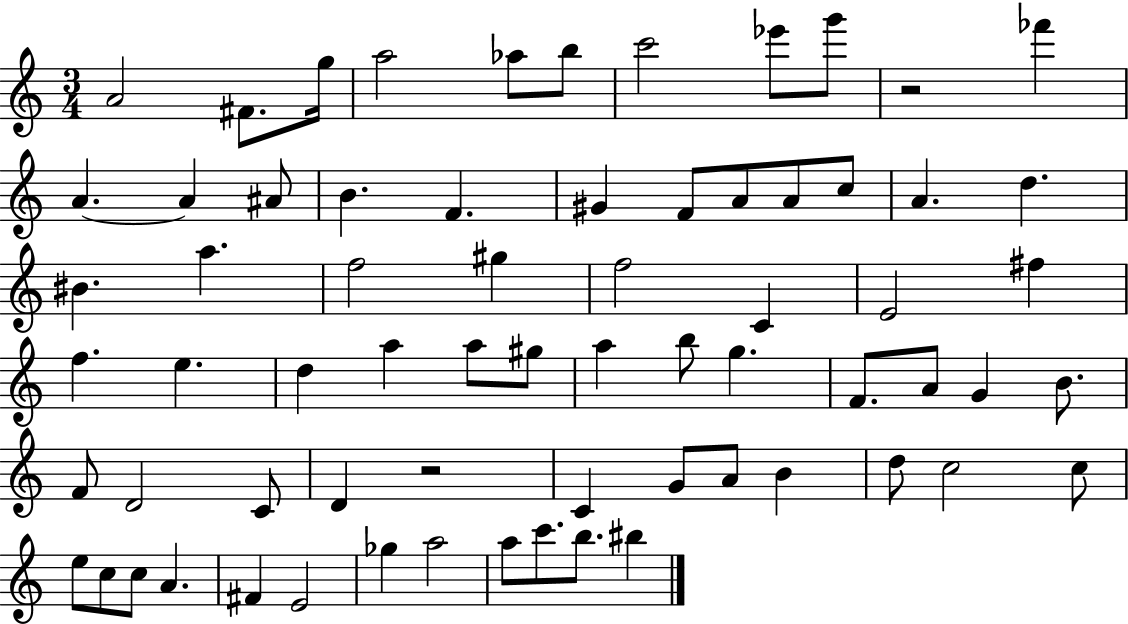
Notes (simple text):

A4/h F#4/e. G5/s A5/h Ab5/e B5/e C6/h Eb6/e G6/e R/h Fb6/q A4/q. A4/q A#4/e B4/q. F4/q. G#4/q F4/e A4/e A4/e C5/e A4/q. D5/q. B#4/q. A5/q. F5/h G#5/q F5/h C4/q E4/h F#5/q F5/q. E5/q. D5/q A5/q A5/e G#5/e A5/q B5/e G5/q. F4/e. A4/e G4/q B4/e. F4/e D4/h C4/e D4/q R/h C4/q G4/e A4/e B4/q D5/e C5/h C5/e E5/e C5/e C5/e A4/q. F#4/q E4/h Gb5/q A5/h A5/e C6/e. B5/e. B#5/q